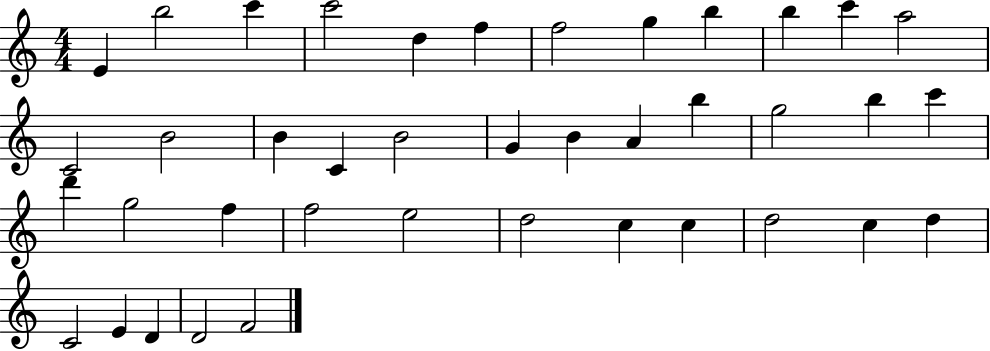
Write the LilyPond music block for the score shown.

{
  \clef treble
  \numericTimeSignature
  \time 4/4
  \key c \major
  e'4 b''2 c'''4 | c'''2 d''4 f''4 | f''2 g''4 b''4 | b''4 c'''4 a''2 | \break c'2 b'2 | b'4 c'4 b'2 | g'4 b'4 a'4 b''4 | g''2 b''4 c'''4 | \break d'''4 g''2 f''4 | f''2 e''2 | d''2 c''4 c''4 | d''2 c''4 d''4 | \break c'2 e'4 d'4 | d'2 f'2 | \bar "|."
}